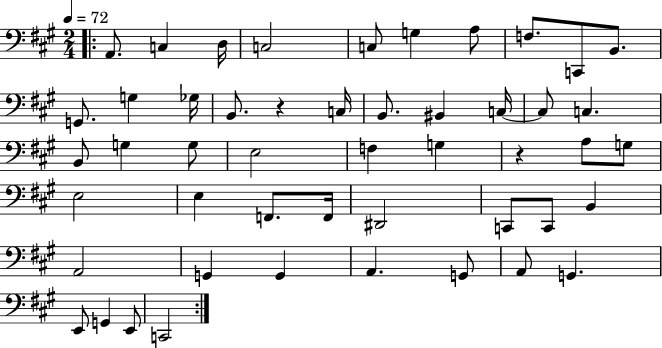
A2/e. C3/q D3/s C3/h C3/e G3/q A3/e F3/e. C2/e B2/e. G2/e. G3/q Gb3/s B2/e. R/q C3/s B2/e. B#2/q C3/s C3/e C3/q. B2/e G3/q G3/e E3/h F3/q G3/q R/q A3/e G3/e E3/h E3/q F2/e. F2/s D#2/h C2/e C2/e B2/q A2/h G2/q G2/q A2/q. G2/e A2/e G2/q. E2/e G2/q E2/e C2/h